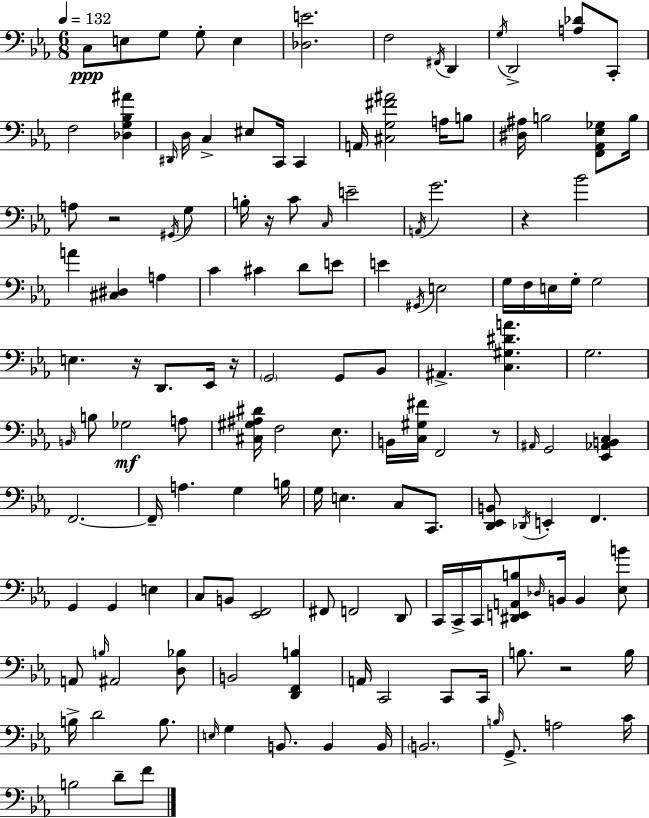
X:1
T:
M:6/8
L:1/8
Q:1/4=132
K:Cm clef=bass
!ppp!C, =E, G, .G, =E,2 | [_D,=E]6 | F,4 {/^F,,/2} D,,2 | {/G,/2} !accent!D,,4 [=A,_D] .C,, |
F,4 [_D,G,B,^A]2 | {^D,,/2} =D,/2 !accent!C,2 ^E, C,,/2 C,,2 | =A,,/2 [^C,G,^F^A]4 =A,/2 =B, | [^D,^A,]/2 =B,4 [F,,_A,,E,_G,] =B,/2 |
=A, z4 {/^G,,/2} =G, | .=B,/2 z/2 C {C,/2} !tenuto!=E4 | {/=A,,/2} G6 | z2 B4 |
=A2 [^C,^D,]2 =A,2 | C2 ^C2 D =E | =E2 {/^G,,/2} =E,4 | G,/2 F,/2 =E,/2 .G,/2 G,4 |
=E,3 z/2 D,,3/2 _E,,/2 z/2 | G,,4 G,, B,, | !accent!^A,,3 [C,^G,^D=A]3 | G,6 |
{=B,,/2} =B, !mf!_G,4 =A, | [^C,^G,^A,^D]/2 F,4 E,3/2 | =B,,/2 [C,^G,^F]/2 =F,,4 z | {^A,,/2} G,,4 [E,,_A,,=B,,C,]2 |
F,,6- | !tenuto!F,,/2 =A,3 G,2 =B,/2 | G,/2 =E,3 C, C,,3/2 | [D,,E,,=B,,] {/_D,,/2} .=E,,2 F,,3 |
G,,2 G,,2 =E,2 | C, =B,, [E,,F,,]4 | ^F,, =F,,4 D,, | C,,/2 !accent!C,,/2 C,,/2 [^D,,=E,,=A,,=B,] {_D,/2} =B,,/2 =B,,2 [_E,=B] |
=A,, {=B,/2} ^A,,4 [D,_B,] | =B,,4 [D,,F,,=B,]2 | =A,,/2 C,,4 C,, C,,/2 | =B,3/2 z4 =B,/2 |
!accent!=B,/2 D4 =B,3/2 | {=E,/2} G,2 =B,,3/2 =B,,2 =B,,/2 | =B,,6 | {=B,/2} !accent!G,,3/2 =A,4 C/2 |
=B,4 !tenuto!D F |]